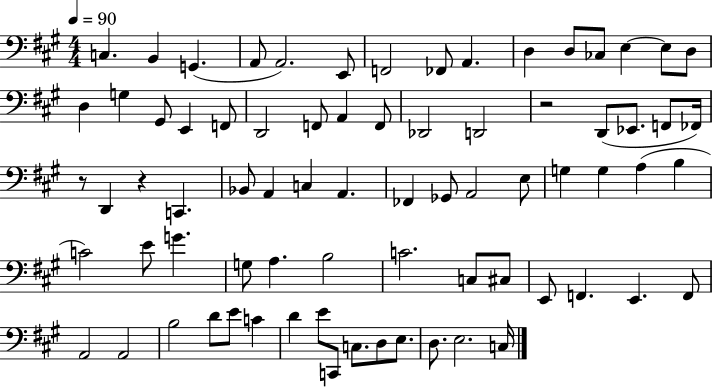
X:1
T:
M:4/4
L:1/8
Q:1/4=90
K:A clef=bass
=C,3 B,,2 (=G,,3 | A,, A,,6) E,, | =F,,4 _F,, A,,3 | D,2 D, _C, E,2- E, D, |
D,2 =G,2 ^G,, E,,2 =F,, | D,,4 =F,, A,,2 =F,, | _D,,4 =D,,4 | z4 (D,, _E,,3/2 =F,, _F,,/2) |
z D,,2 z2 =C,,3 | _B,, A,,2 =C,2 A,,3 | _F,,2 _G,, A,,4 E, | =G,2 =G,2 (A,2 B,2 |
=C4) E =G3 | =G, A,3 B,4 | =C6 =C, ^C, | E,, =F,,3 E,,3 =F,, |
A,,4 A,,4 | B,4 D E =C2 | D2 E =C,, =C,3/2 D, E,3/2 | D,3/2 E,6 =C,/2 |]